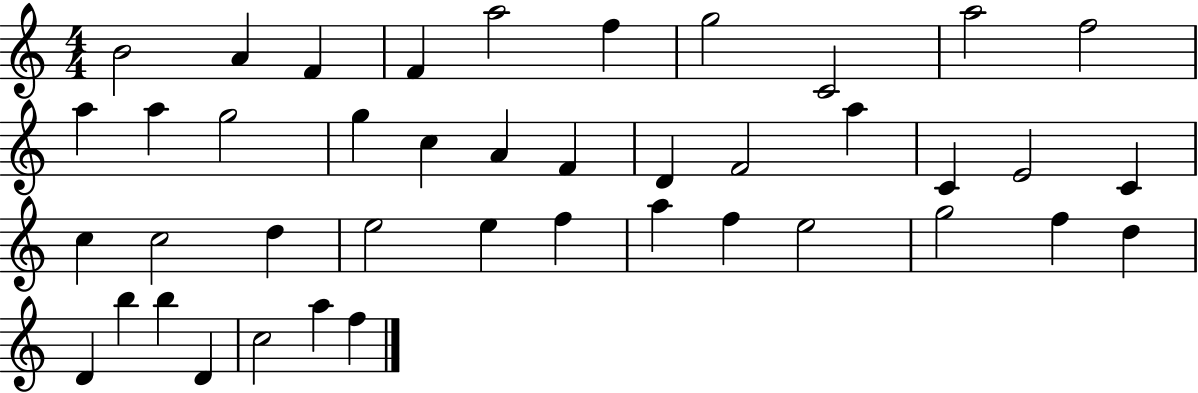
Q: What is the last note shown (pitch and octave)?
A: F5